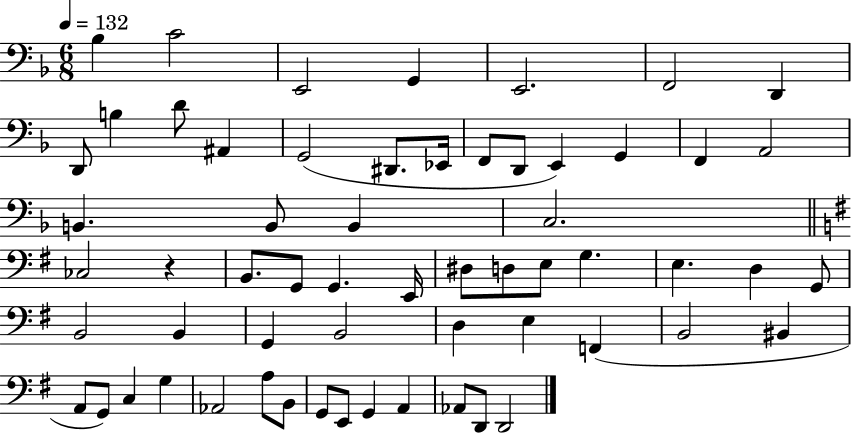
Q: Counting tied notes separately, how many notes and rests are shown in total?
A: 60